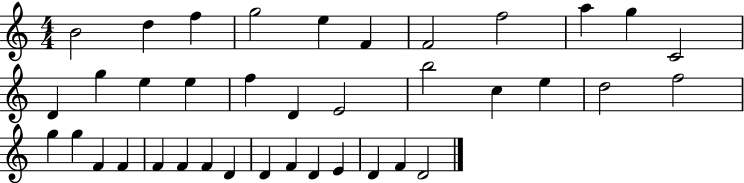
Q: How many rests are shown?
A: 0